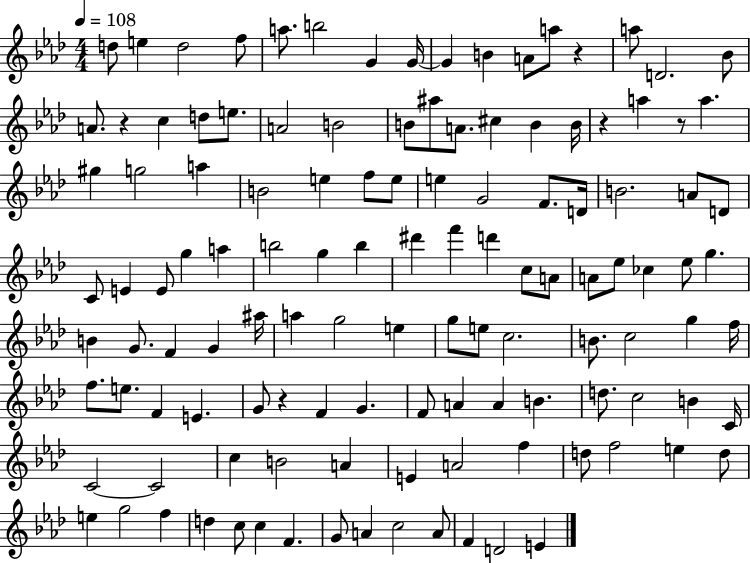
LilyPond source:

{
  \clef treble
  \numericTimeSignature
  \time 4/4
  \key aes \major
  \tempo 4 = 108
  d''8 e''4 d''2 f''8 | a''8. b''2 g'4 g'16~ | g'4 b'4 a'8 a''8 r4 | a''8 d'2. bes'8 | \break a'8. r4 c''4 d''8 e''8. | a'2 b'2 | b'8 ais''8 a'8. cis''4 b'4 b'16 | r4 a''4 r8 a''4. | \break gis''4 g''2 a''4 | b'2 e''4 f''8 e''8 | e''4 g'2 f'8. d'16 | b'2. a'8 d'8 | \break c'8 e'4 e'8 g''4 a''4 | b''2 g''4 b''4 | dis'''4 f'''4 d'''4 c''8 a'8 | a'8 ees''8 ces''4 ees''8 g''4. | \break b'4 g'8. f'4 g'4 ais''16 | a''4 g''2 e''4 | g''8 e''8 c''2. | b'8. c''2 g''4 f''16 | \break f''8. e''8. f'4 e'4. | g'8 r4 f'4 g'4. | f'8 a'4 a'4 b'4. | d''8. c''2 b'4 c'16 | \break c'2~ c'2 | c''4 b'2 a'4 | e'4 a'2 f''4 | d''8 f''2 e''4 d''8 | \break e''4 g''2 f''4 | d''4 c''8 c''4 f'4. | g'8 a'4 c''2 a'8 | f'4 d'2 e'4 | \break \bar "|."
}